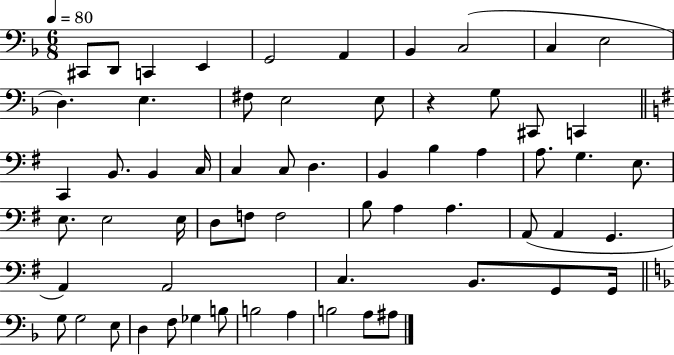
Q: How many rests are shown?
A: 1